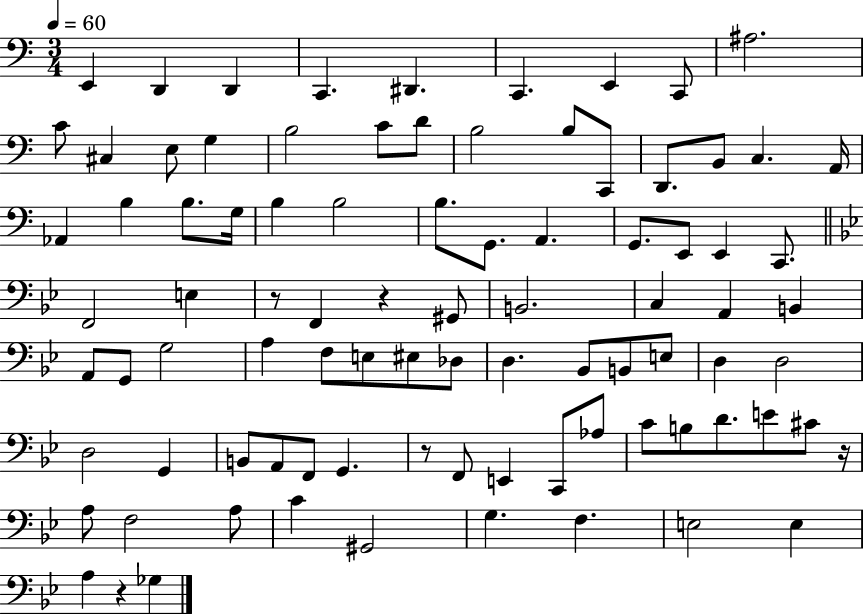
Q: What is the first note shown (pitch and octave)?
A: E2